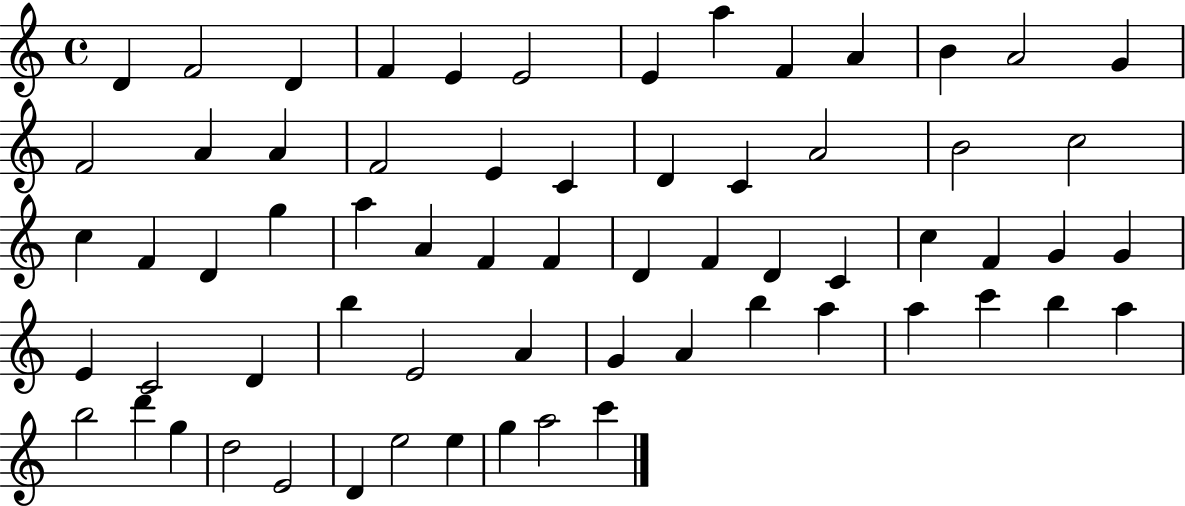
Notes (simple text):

D4/q F4/h D4/q F4/q E4/q E4/h E4/q A5/q F4/q A4/q B4/q A4/h G4/q F4/h A4/q A4/q F4/h E4/q C4/q D4/q C4/q A4/h B4/h C5/h C5/q F4/q D4/q G5/q A5/q A4/q F4/q F4/q D4/q F4/q D4/q C4/q C5/q F4/q G4/q G4/q E4/q C4/h D4/q B5/q E4/h A4/q G4/q A4/q B5/q A5/q A5/q C6/q B5/q A5/q B5/h D6/q G5/q D5/h E4/h D4/q E5/h E5/q G5/q A5/h C6/q